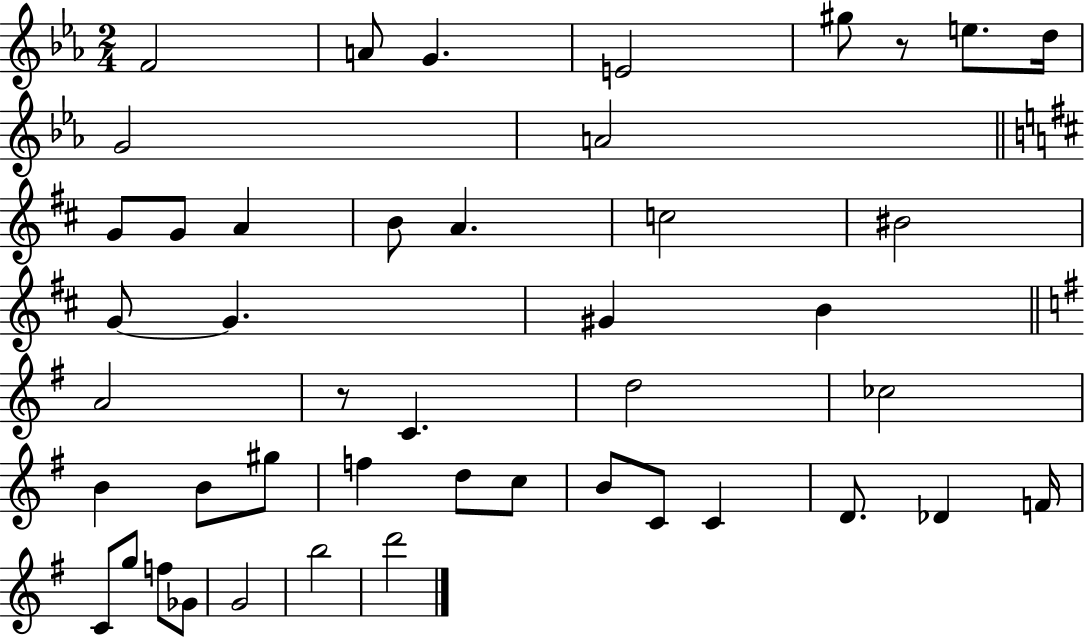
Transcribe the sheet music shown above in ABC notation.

X:1
T:
M:2/4
L:1/8
K:Eb
F4 | =A G3 | =E4 | ^g z =e3/2 d/2 |
G4 | =A4 ||
K:D
G G A2 | B A3 | =c4 | ^B4 |
G- G3 | ^G2 B2 ||
K:G
A4 | z C3 | d4 | _c4 |
B2 B ^g | =f2 d c | B C C2 | D3/2 _D2 =F/2 |
C g =f _G | G4 | b4 | d'4 |]